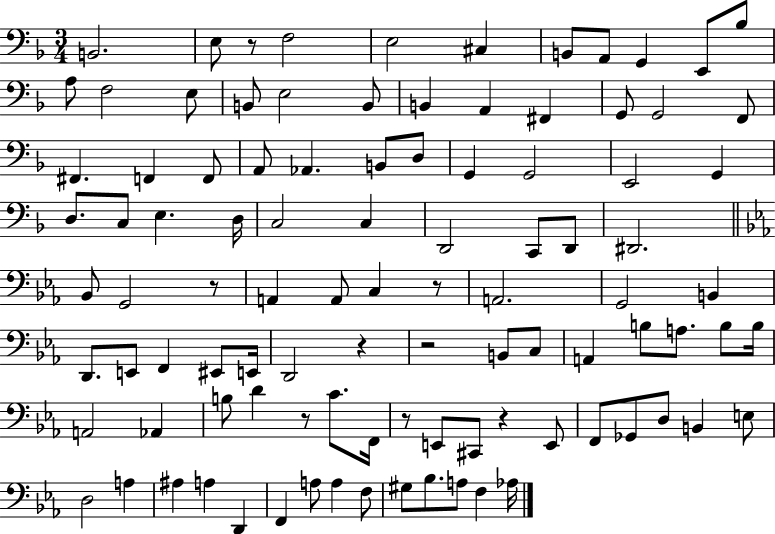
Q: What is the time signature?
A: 3/4